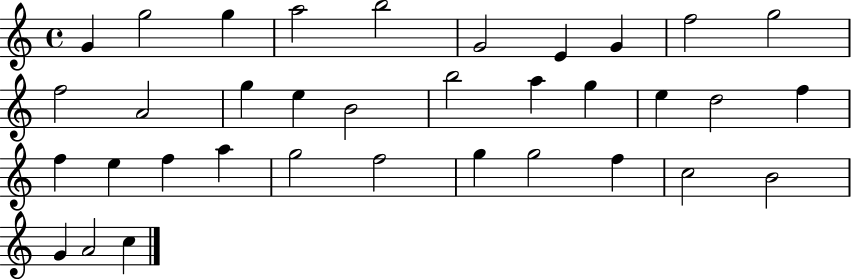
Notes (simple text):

G4/q G5/h G5/q A5/h B5/h G4/h E4/q G4/q F5/h G5/h F5/h A4/h G5/q E5/q B4/h B5/h A5/q G5/q E5/q D5/h F5/q F5/q E5/q F5/q A5/q G5/h F5/h G5/q G5/h F5/q C5/h B4/h G4/q A4/h C5/q